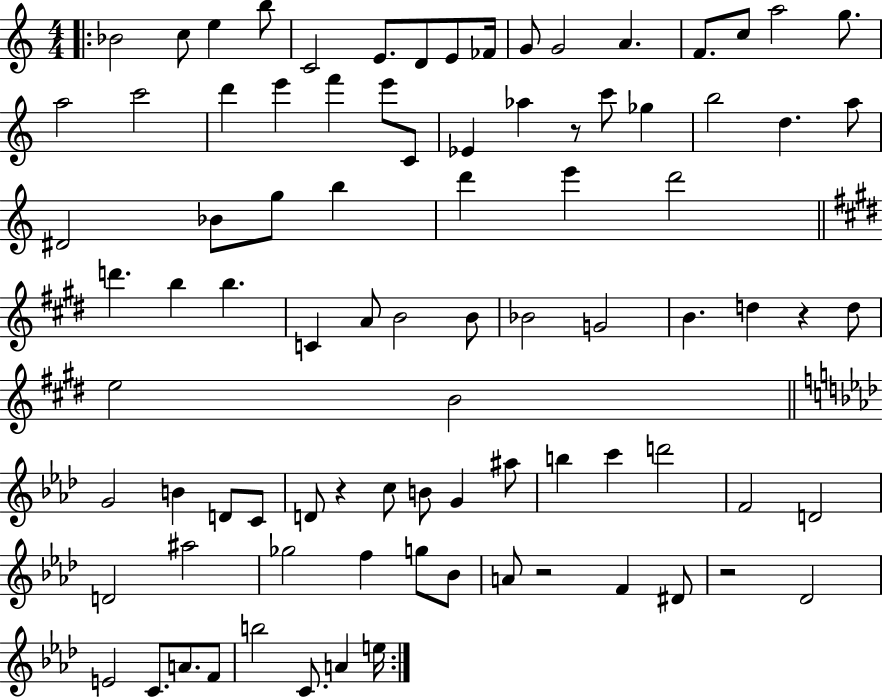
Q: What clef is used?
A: treble